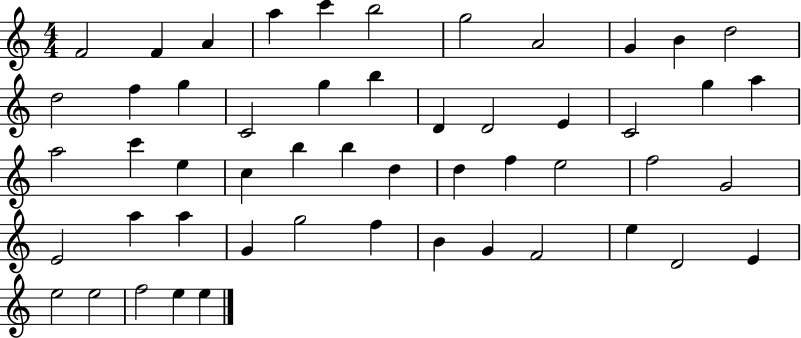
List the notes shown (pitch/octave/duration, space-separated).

F4/h F4/q A4/q A5/q C6/q B5/h G5/h A4/h G4/q B4/q D5/h D5/h F5/q G5/q C4/h G5/q B5/q D4/q D4/h E4/q C4/h G5/q A5/q A5/h C6/q E5/q C5/q B5/q B5/q D5/q D5/q F5/q E5/h F5/h G4/h E4/h A5/q A5/q G4/q G5/h F5/q B4/q G4/q F4/h E5/q D4/h E4/q E5/h E5/h F5/h E5/q E5/q